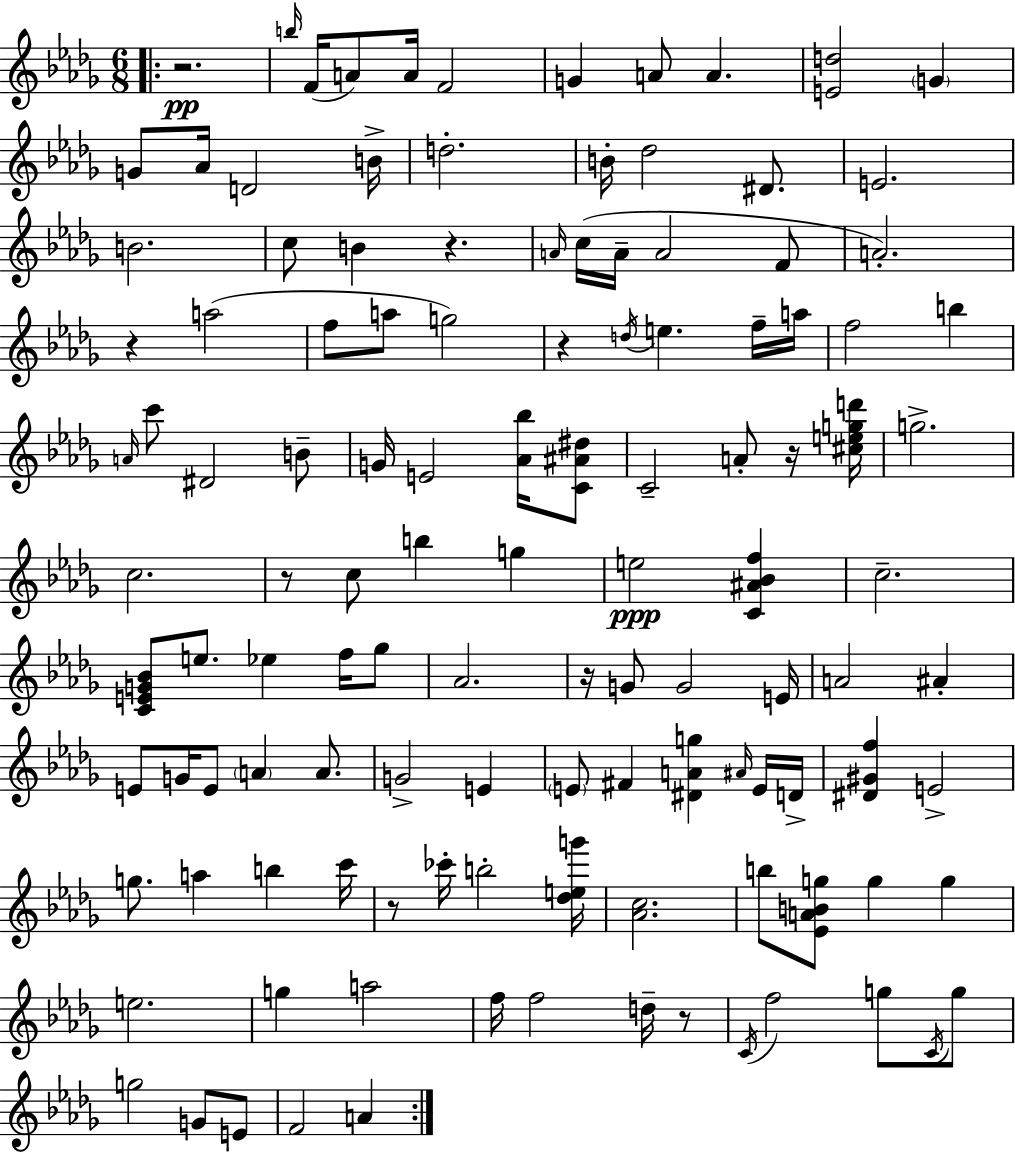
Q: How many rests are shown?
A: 9